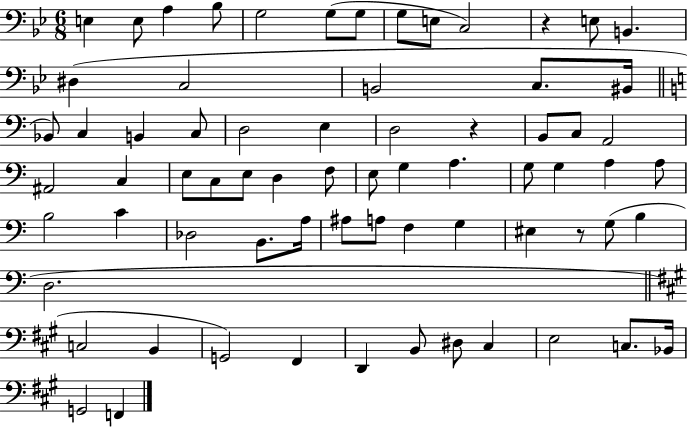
X:1
T:
M:6/8
L:1/8
K:Bb clef=bass
=E,2 =E, A,2 B, | G,4 (G, G, | G, =E, C,4) | z2 =E, =B,,3 |
(^D,2 C,4 | =B,,4 C,3/2 ^B,,/2 ||
K:C clef=bass
_B,,) C,2 =B,,2 C, | D,4 E,2 | D,4 z2 | B,, C, A,,4 |
^A,,4 C,2 | E, C, E, D,2 F, | E, G,2 A,3 | G, G,2 A,2 A, |
B,4 C2 | _D,4 B,,3/2 A,/2 | ^A, =A, F,2 G,2 | ^E,2 z (G, B,2 |
D,6 ||
K:A clef=bass
=C,4 B,,2 | =G,,4) F,,2 | D,,2 B,, ^D, C,2 | E,4 =C,3/2 _B,,/2 |
=G,,4 =F,,2 |]